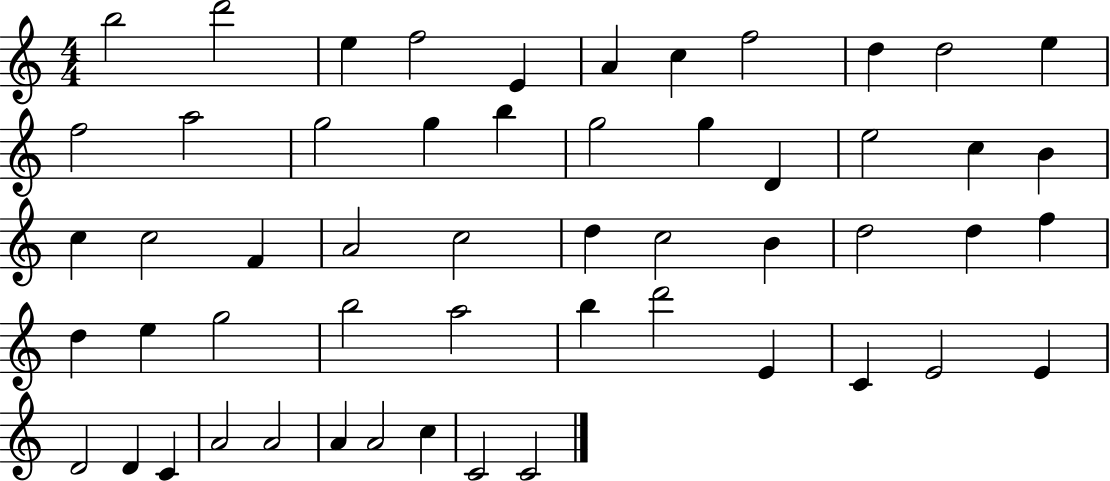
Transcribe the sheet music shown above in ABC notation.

X:1
T:
M:4/4
L:1/8
K:C
b4 d'4 | e2 f4 E2 | A2 c2 f4 | d2 d4 e2 |
f4 a4 | g4 g2 b2 | g4 g2 D2 | e4 c2 B2 |
c2 c4 F2 | A4 c4 | d2 c4 B2 | d4 d2 f2 |
d2 e2 g4 | b4 a4 | b2 d'4 E2 | C2 E4 E2 |
D4 D2 C2 | A4 A4 | A2 A4 c2 | C4 C4 |]